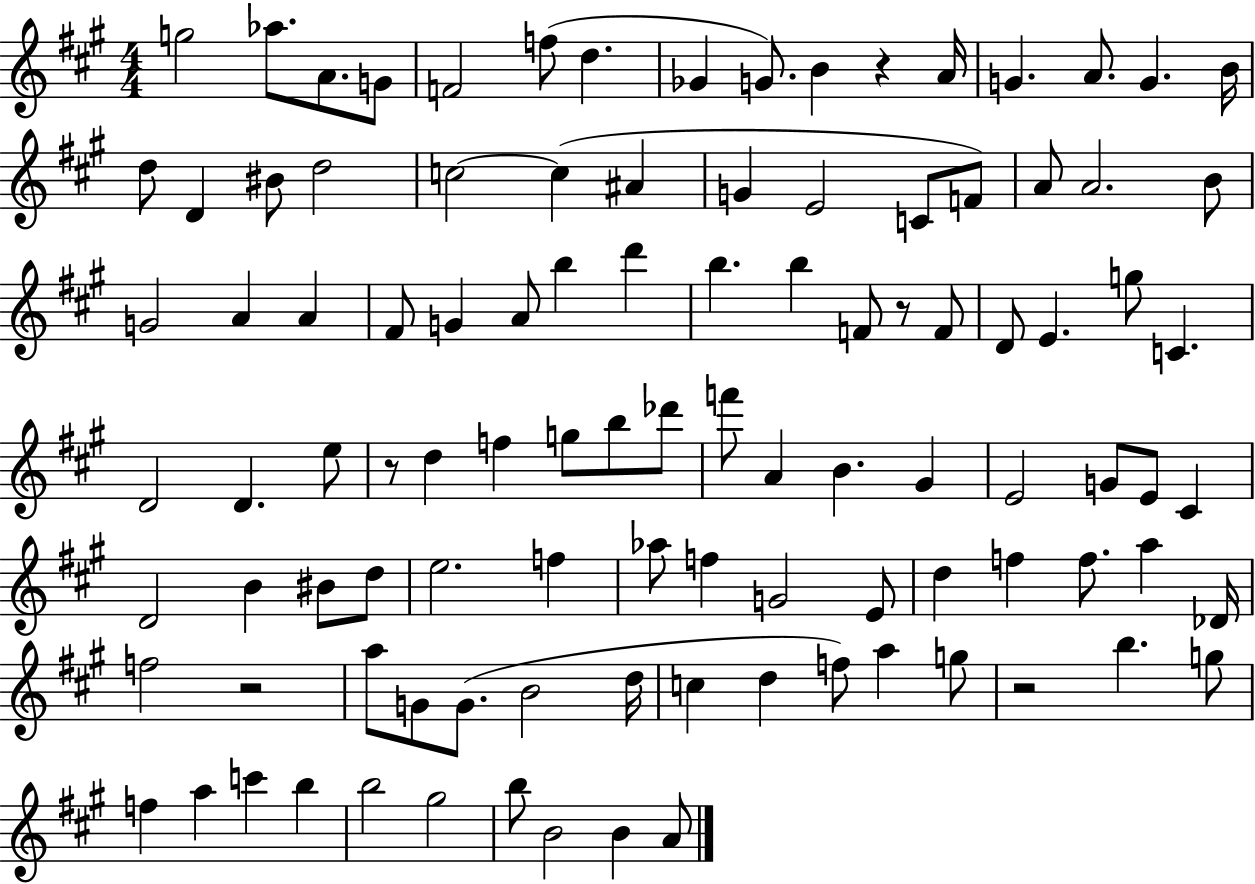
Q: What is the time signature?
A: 4/4